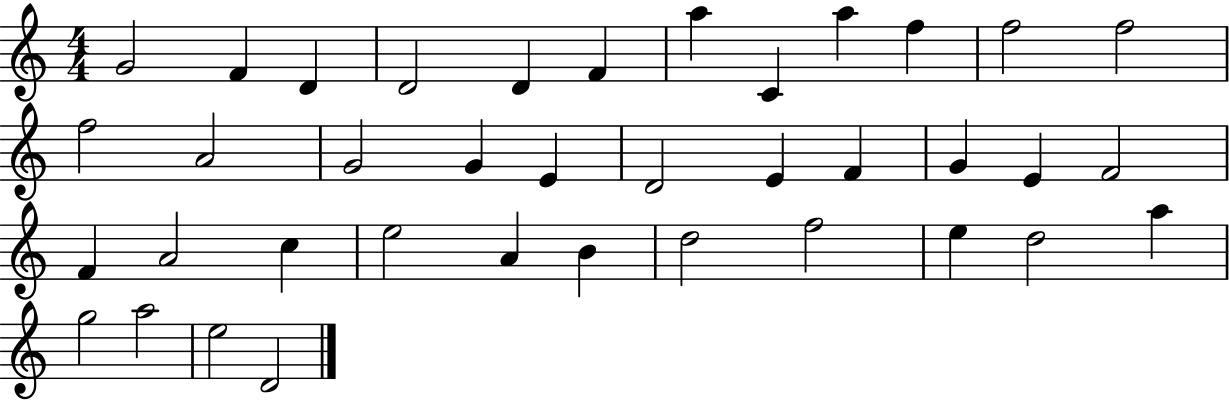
G4/h F4/q D4/q D4/h D4/q F4/q A5/q C4/q A5/q F5/q F5/h F5/h F5/h A4/h G4/h G4/q E4/q D4/h E4/q F4/q G4/q E4/q F4/h F4/q A4/h C5/q E5/h A4/q B4/q D5/h F5/h E5/q D5/h A5/q G5/h A5/h E5/h D4/h